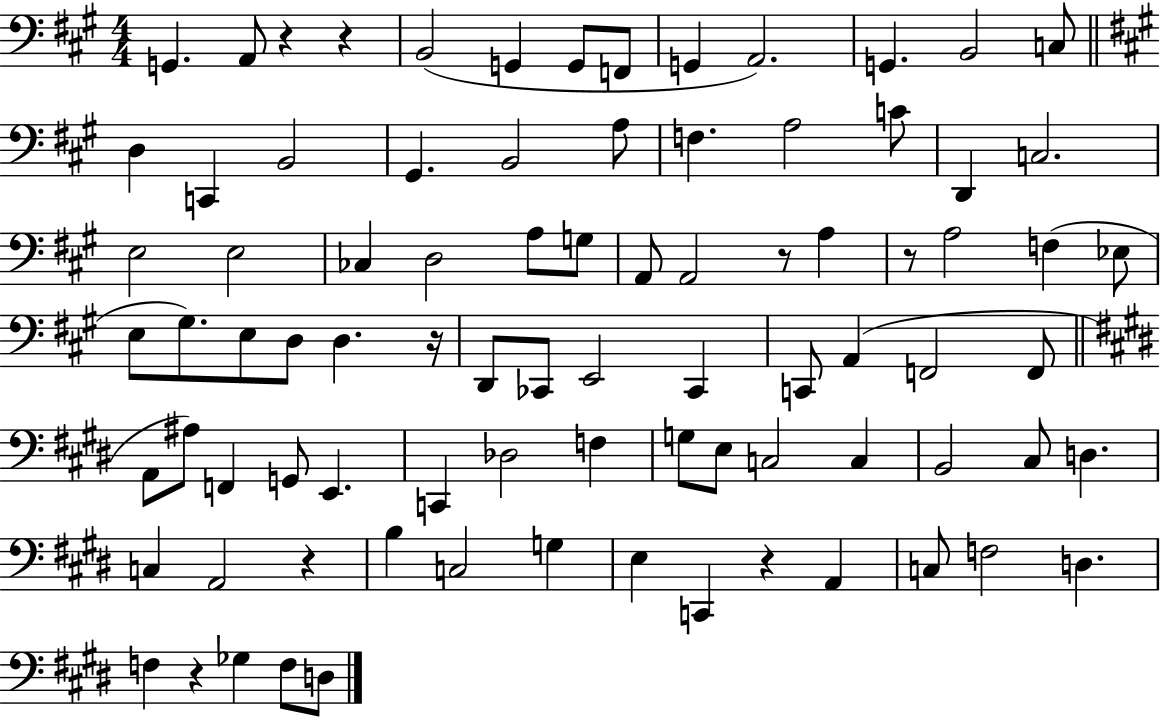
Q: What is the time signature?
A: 4/4